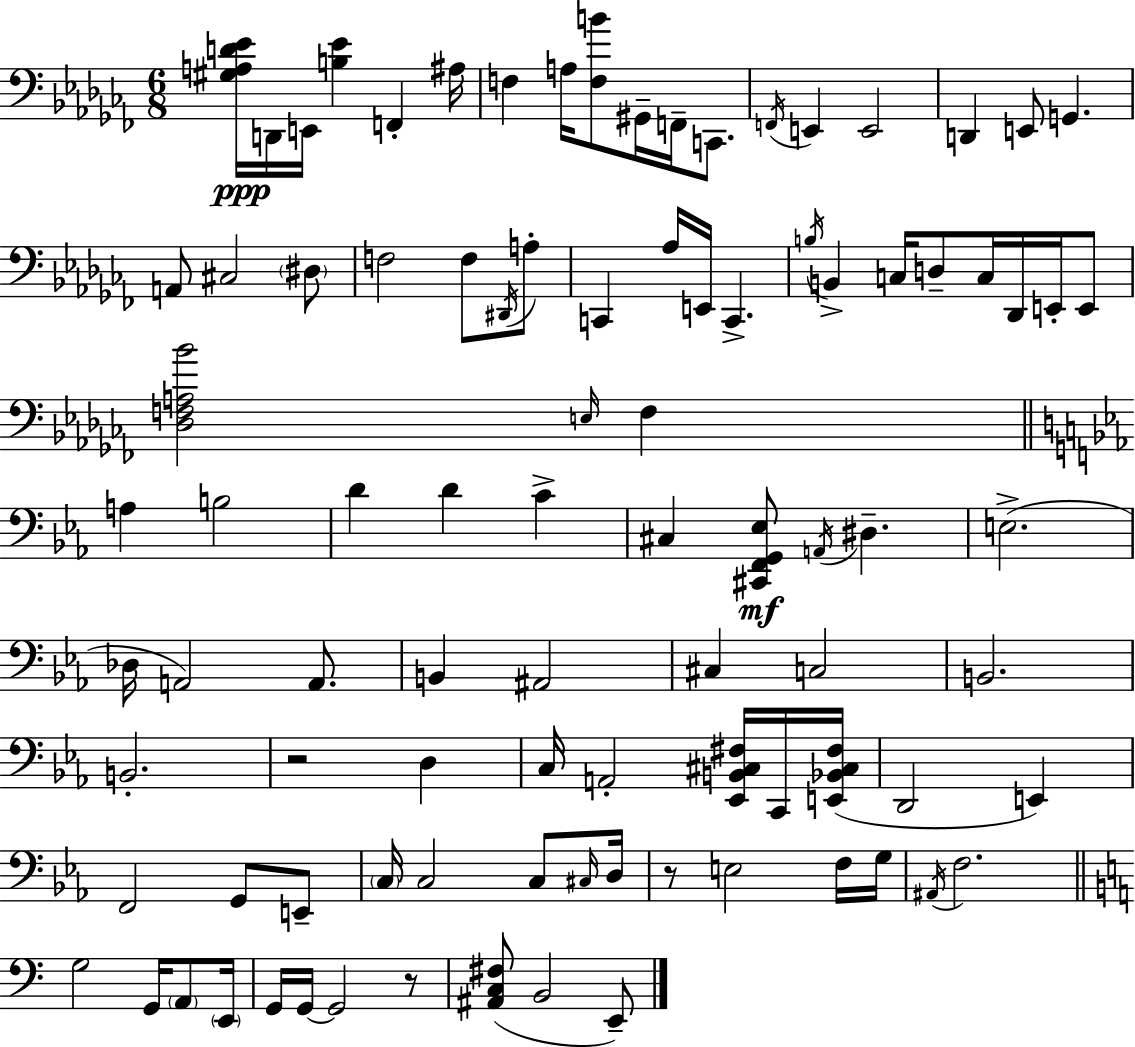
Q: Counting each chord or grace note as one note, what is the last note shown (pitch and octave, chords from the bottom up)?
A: E2